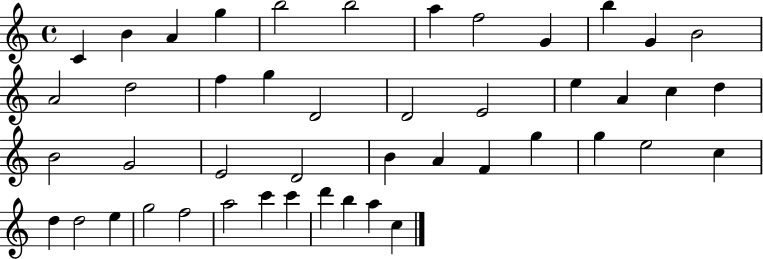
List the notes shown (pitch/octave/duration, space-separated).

C4/q B4/q A4/q G5/q B5/h B5/h A5/q F5/h G4/q B5/q G4/q B4/h A4/h D5/h F5/q G5/q D4/h D4/h E4/h E5/q A4/q C5/q D5/q B4/h G4/h E4/h D4/h B4/q A4/q F4/q G5/q G5/q E5/h C5/q D5/q D5/h E5/q G5/h F5/h A5/h C6/q C6/q D6/q B5/q A5/q C5/q